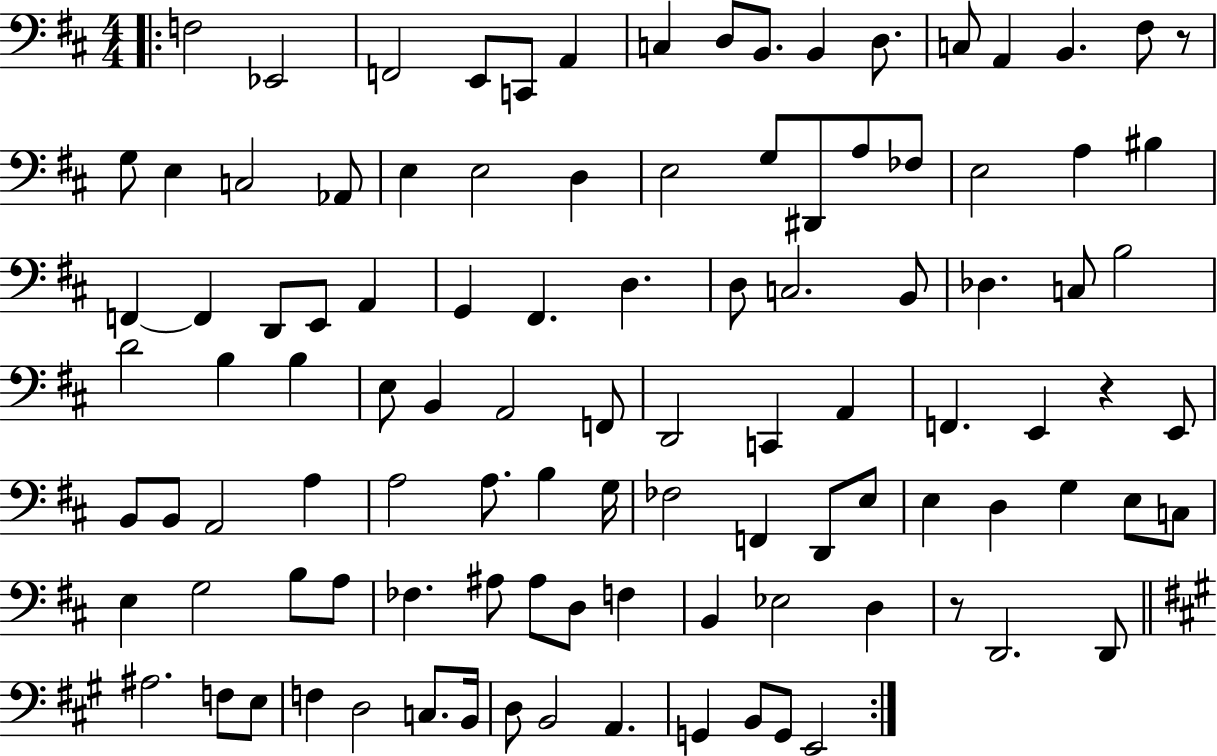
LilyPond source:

{
  \clef bass
  \numericTimeSignature
  \time 4/4
  \key d \major
  \repeat volta 2 { \bar ".|:" f2 ees,2 | f,2 e,8 c,8 a,4 | c4 d8 b,8. b,4 d8. | c8 a,4 b,4. fis8 r8 | \break g8 e4 c2 aes,8 | e4 e2 d4 | e2 g8 dis,8 a8 fes8 | e2 a4 bis4 | \break f,4~ f,4 d,8 e,8 a,4 | g,4 fis,4. d4. | d8 c2. b,8 | des4. c8 b2 | \break d'2 b4 b4 | e8 b,4 a,2 f,8 | d,2 c,4 a,4 | f,4. e,4 r4 e,8 | \break b,8 b,8 a,2 a4 | a2 a8. b4 g16 | fes2 f,4 d,8 e8 | e4 d4 g4 e8 c8 | \break e4 g2 b8 a8 | fes4. ais8 ais8 d8 f4 | b,4 ees2 d4 | r8 d,2. d,8 | \break \bar "||" \break \key a \major ais2. f8 e8 | f4 d2 c8. b,16 | d8 b,2 a,4. | g,4 b,8 g,8 e,2 | \break }
}